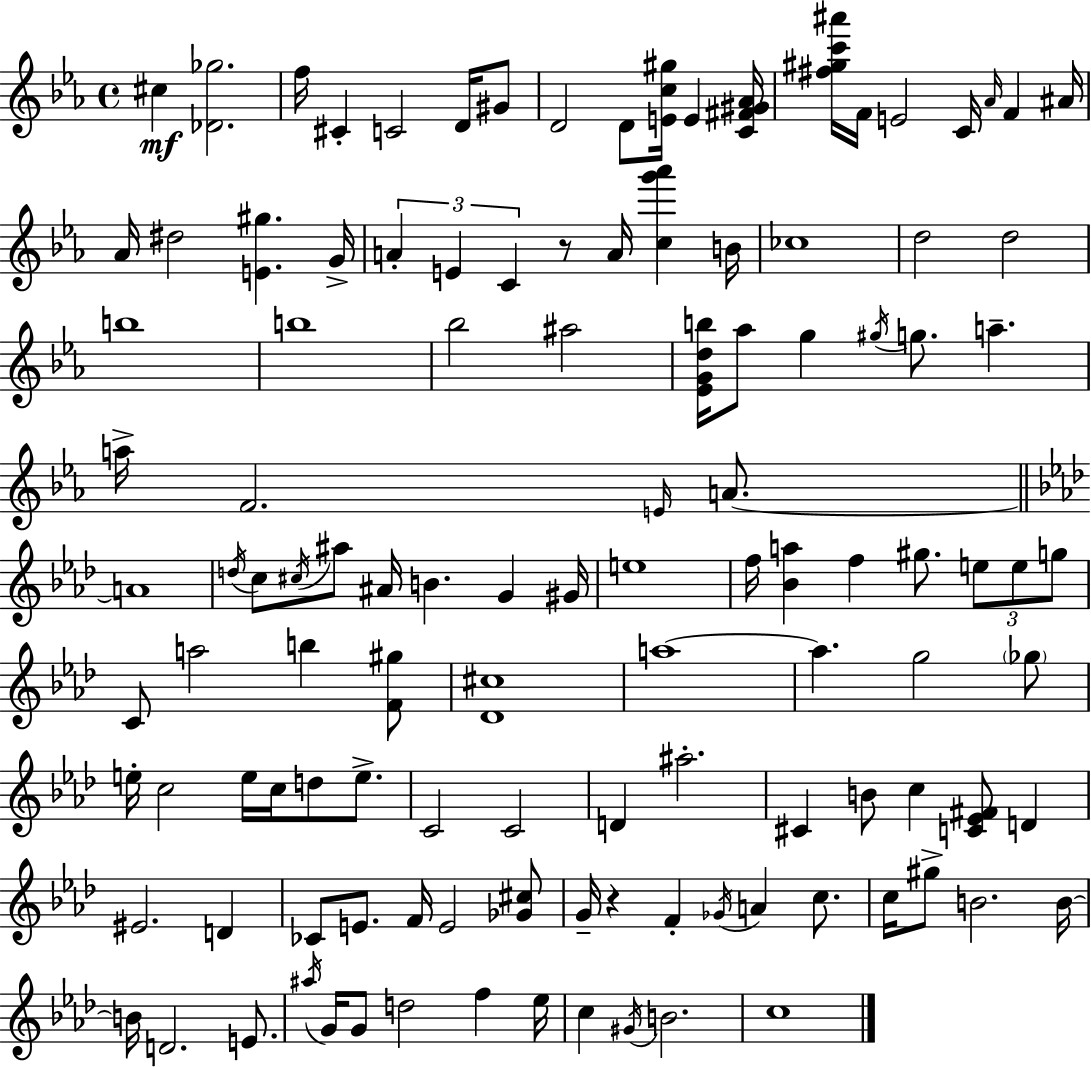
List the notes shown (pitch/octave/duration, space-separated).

C#5/q [Db4,Gb5]/h. F5/s C#4/q C4/h D4/s G#4/e D4/h D4/e [E4,C5,G#5]/s E4/q [C4,F#4,G#4,Ab4]/s [F#5,G#5,C6,A#6]/s F4/s E4/h C4/s {Ab4/s} F4/q A#4/s Ab4/s D#5/h [E4,G#5]/q. G4/s 3(A4/q E4/q C4/q) R/e A4/s [C5,G6,Ab6]/q B4/s Cb5/w D5/h D5/h B5/w B5/w Bb5/h A#5/h [Eb4,G4,D5,B5]/s Ab5/e G5/q {G#5/s} G5/e. A5/q. A5/s F4/h. {E4/s} A4/e. A4/w {D5/s} C5/e {C#5/s} A#5/e A#4/s B4/q. G4/q G#4/s E5/w F5/s [Bb4,A5]/q F5/q G#5/e. 3(E5/e E5/e G5/e) C4/e A5/h B5/q [F4,G#5]/e [Db4,C#5]/w A5/w A5/q. G5/h Gb5/e E5/s C5/h E5/s C5/s D5/e E5/e. C4/h C4/h D4/q A#5/h. C#4/q B4/e C5/q [C4,Eb4,F#4]/e D4/q E#4/h. D4/q Cb4/e E4/e. F4/s E4/h [Gb4,C#5]/e G4/s R/q F4/q {Gb4/s} A4/q C5/e. C5/s G#5/e B4/h. B4/s B4/s D4/h. E4/e. {A#5/s} G4/s G4/e D5/h F5/q Eb5/s C5/q {G#4/s} B4/h. C5/w